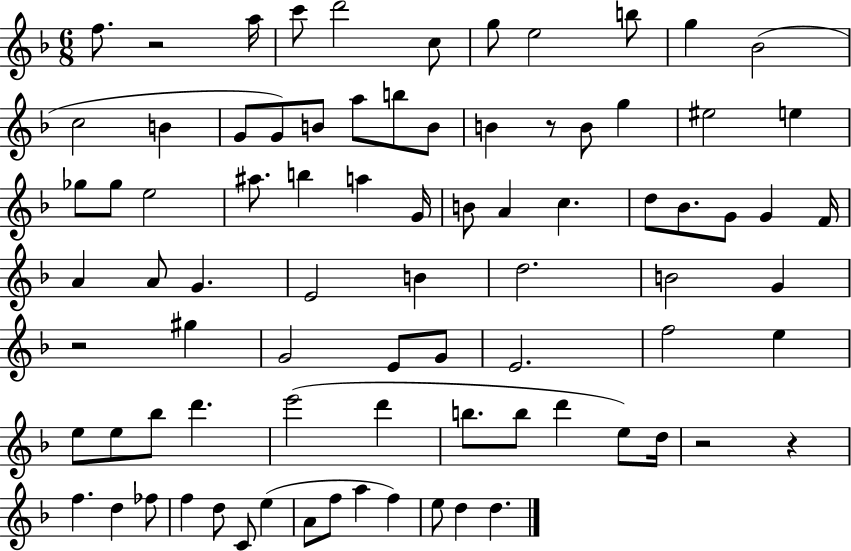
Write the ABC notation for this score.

X:1
T:
M:6/8
L:1/8
K:F
f3/2 z4 a/2 | c' d'4 c | g e4 =b | g2 (B4 |
c4 =B2 | G G) =B a =b =B | =B2 z =B g2 | ^e4 =e2 |
_g _g e4 | ^a3/2 =b2 =a2 G/2 | =B A2 c3 | d B3/2 G G2 F/2 |
A2 A G3 | E4 =B2 | d6 | =B4 G2 |
z4 ^g2 | G4 E G | E6 | f4 e2 |
e e b d'3 | (e'4 d'2 | =b3/2 =b d'2 e) d/2 | z4 z2 |
f3 d2 _f | f2 d C (e2 | A f a2 f2) | e d2 d3 |]